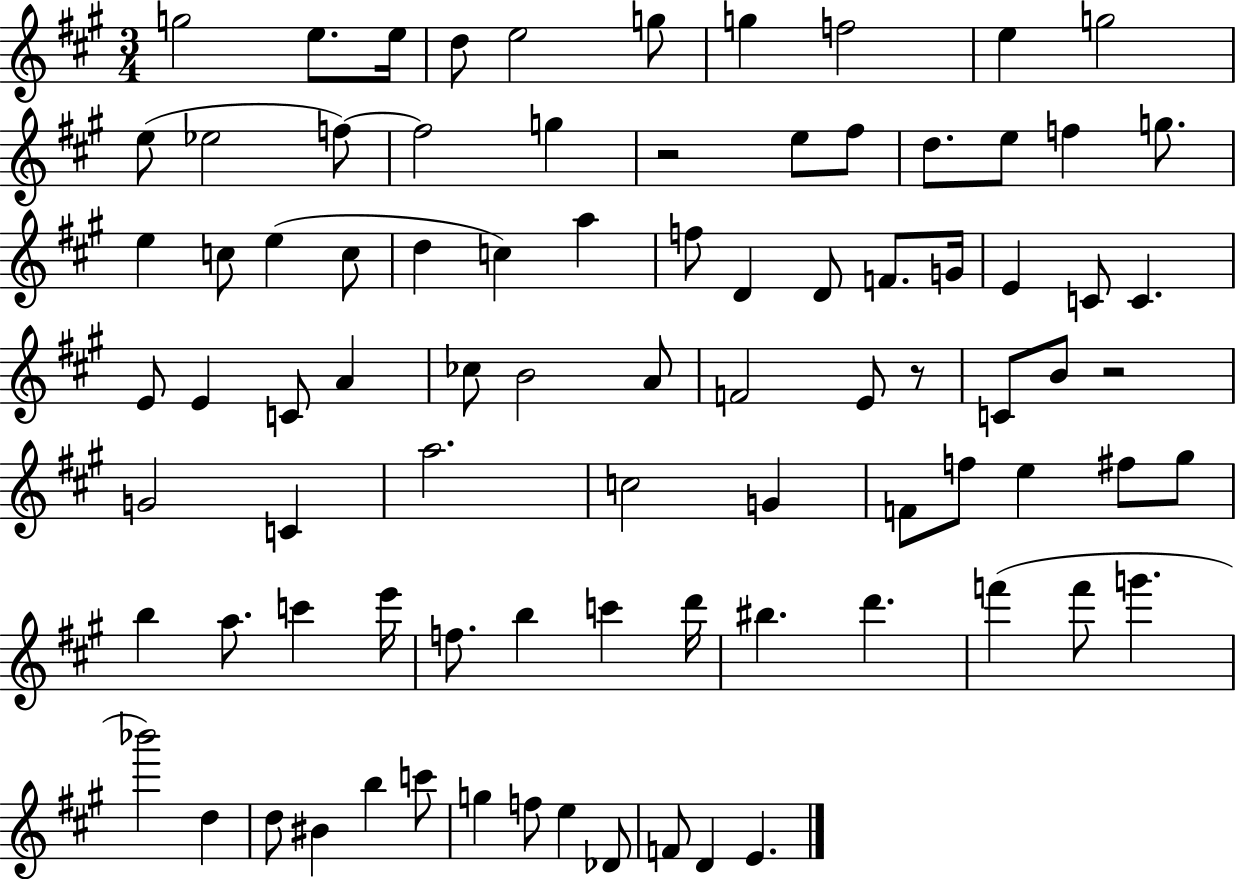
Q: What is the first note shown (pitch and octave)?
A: G5